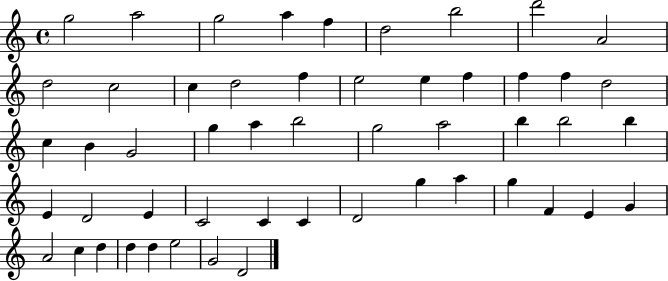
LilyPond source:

{
  \clef treble
  \time 4/4
  \defaultTimeSignature
  \key c \major
  g''2 a''2 | g''2 a''4 f''4 | d''2 b''2 | d'''2 a'2 | \break d''2 c''2 | c''4 d''2 f''4 | e''2 e''4 f''4 | f''4 f''4 d''2 | \break c''4 b'4 g'2 | g''4 a''4 b''2 | g''2 a''2 | b''4 b''2 b''4 | \break e'4 d'2 e'4 | c'2 c'4 c'4 | d'2 g''4 a''4 | g''4 f'4 e'4 g'4 | \break a'2 c''4 d''4 | d''4 d''4 e''2 | g'2 d'2 | \bar "|."
}